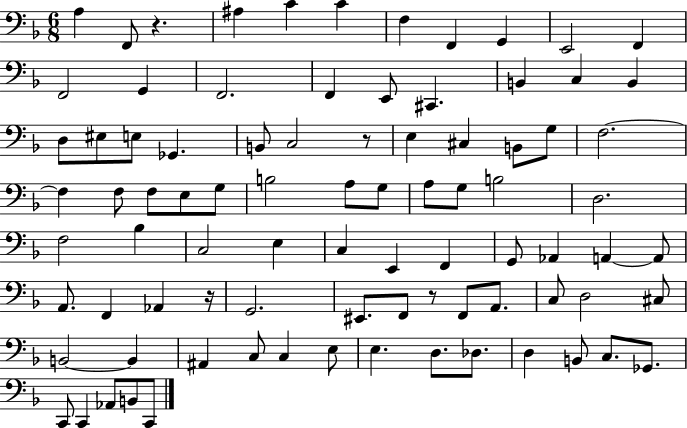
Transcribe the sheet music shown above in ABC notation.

X:1
T:
M:6/8
L:1/8
K:F clef=bass
A,2 F,, z3 | ^A,2 C2 C2 | F,2 F,,2 G,,2 | E,,4 F,,2 |
F,,4 G,,2 | F,,6 | F,,2 E,, ^C,,3 | =B,,2 C,2 =B,,2 |
D, ^E, =E, _G,,3 | =B,, C,4 z | E,2 ^C,2 =B,, G, | F,6- |
F,2 F, F, E, G, | =B,4 A, G, | A, G, =B,4 | D,6 |
F,4 B,2 | C,4 E,2 | C,2 E,,2 F,,2 | G,, _A,,2 =A,,2- =A,, |
A,,3/2 F,,2 _A,,2 z/2 | G,,6 | ^E,,3/2 F,, z F,, A,,3/2 | C, D,4 ^C, |
=B,,4- =B,,2 | ^A,,2 C, C,2 E, | E,3 D,3/2 _D,3/2 | D,2 =B,, C,3/2 _G,,3/2 |
C,, C,,2 _A,, =B,, C,, |]